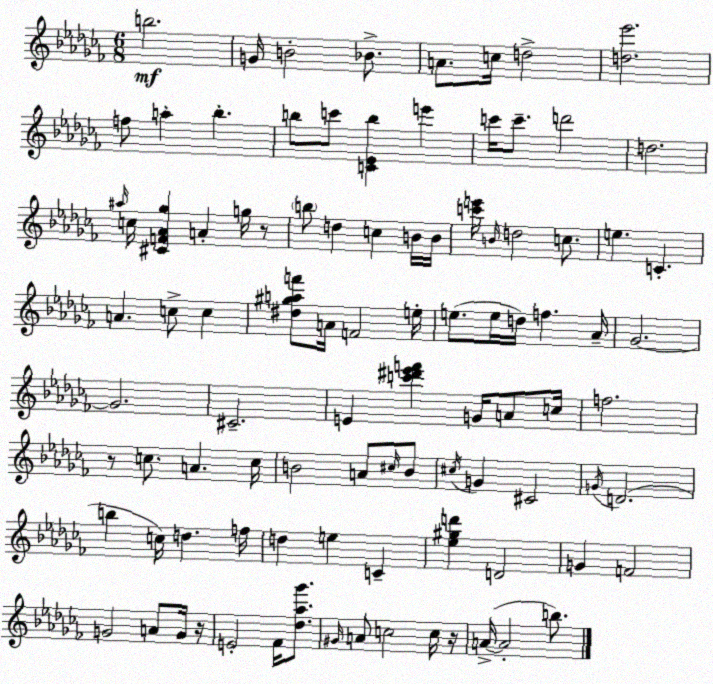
X:1
T:
M:6/8
L:1/8
K:Abm
!mf!=b6 | =G/2 .=B4 !accent!_B3/2 | =A3/2 =c/2 !accent!=d4 | [=de']6 |
=f .=a2 .b3 | =b =c' [=CE=b]2 =e'2 | =c'/2 !tenuto!=c'3/2 =d'4 | =d6 |
{^a/2} =c/2 [^C=F_Ag]2 .=A2 =g/2 z | =b =d2 =c2 =B/2 =B/2 | [=c'=e']/2 {=B/2} =d4 =c3/2 | =e3 .=C3 |
=A3 !accent!=c =c2 | [^d^g=a=f'] =A/2 =F4 .=e/2 | (=e3/2 =e/2 =d/2) =f3 !tenuto!A/2 | G6- |
G6 | !tenuto!^C6 | =E2 [=c'^d'_e'=f']2 =G/2 =A =c/2 | =f6 |
z =c3/2 =A3 =c/2 | =B4 =A {^c/2} =B | {/^c/2} =G2 ^C4 | {/=G/2} (=D6 |
=b2 =c/2) =d3 =f/2 | =d2 =e2 !tenuto!=C2 | [e^g=d']2 =D4 | =G2 =F4 |
=G4 =A =G/2 z/2 | .=E4 F/2 [dag']3/2 | {^G/2} =A =c4 =c/2 z/2 | (!accent!=A/2- .=A4 =b3/2) |]